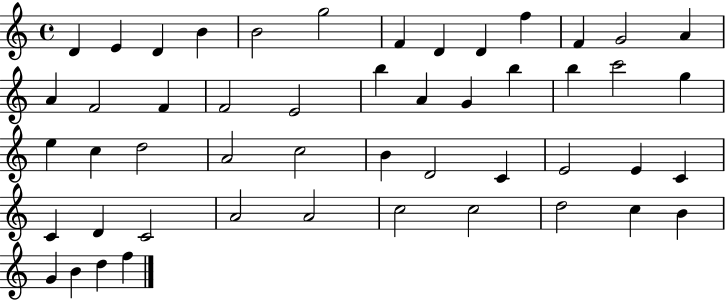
{
  \clef treble
  \time 4/4
  \defaultTimeSignature
  \key c \major
  d'4 e'4 d'4 b'4 | b'2 g''2 | f'4 d'4 d'4 f''4 | f'4 g'2 a'4 | \break a'4 f'2 f'4 | f'2 e'2 | b''4 a'4 g'4 b''4 | b''4 c'''2 g''4 | \break e''4 c''4 d''2 | a'2 c''2 | b'4 d'2 c'4 | e'2 e'4 c'4 | \break c'4 d'4 c'2 | a'2 a'2 | c''2 c''2 | d''2 c''4 b'4 | \break g'4 b'4 d''4 f''4 | \bar "|."
}